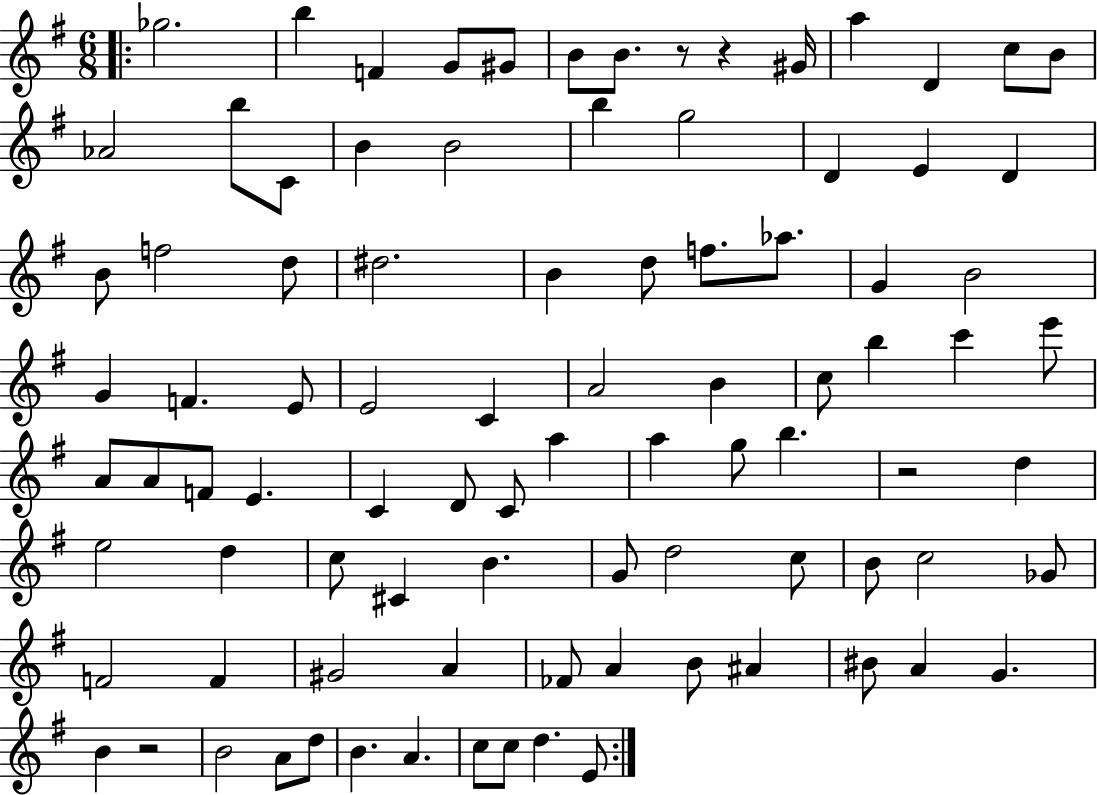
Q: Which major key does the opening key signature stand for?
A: G major